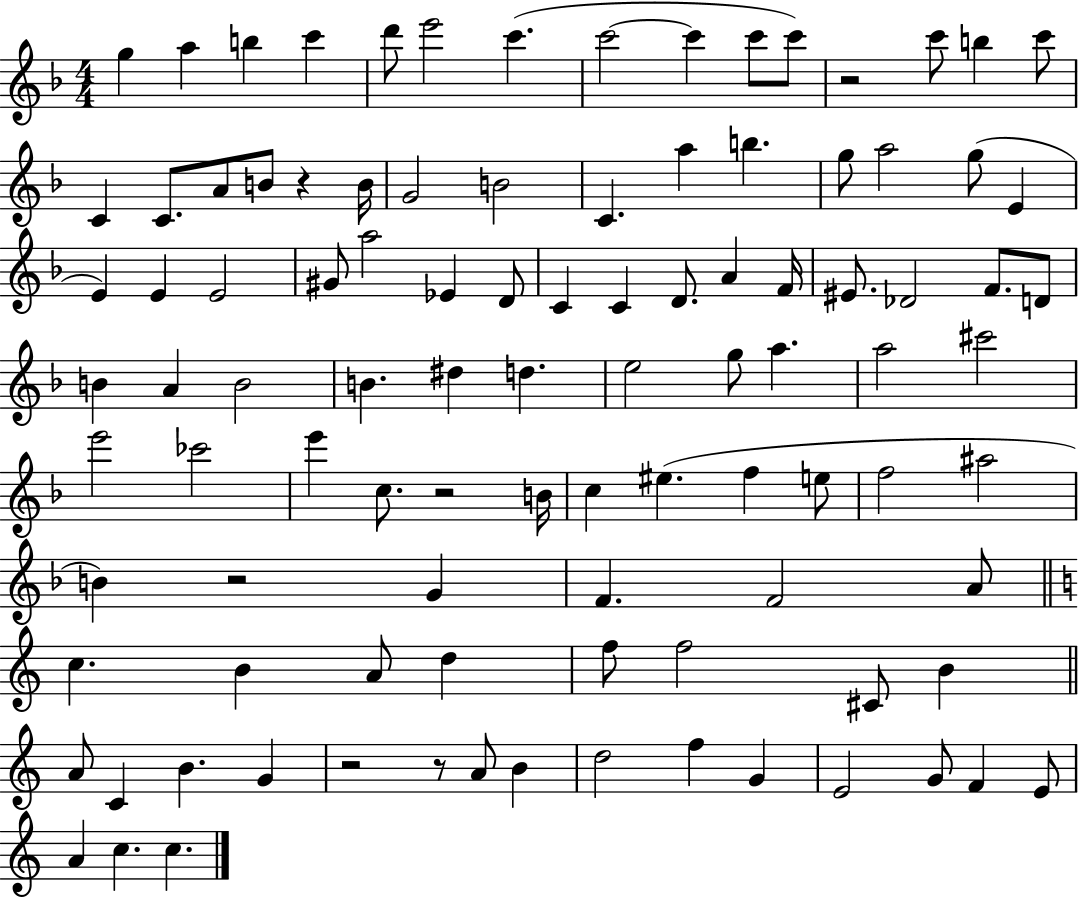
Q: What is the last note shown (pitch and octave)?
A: C5